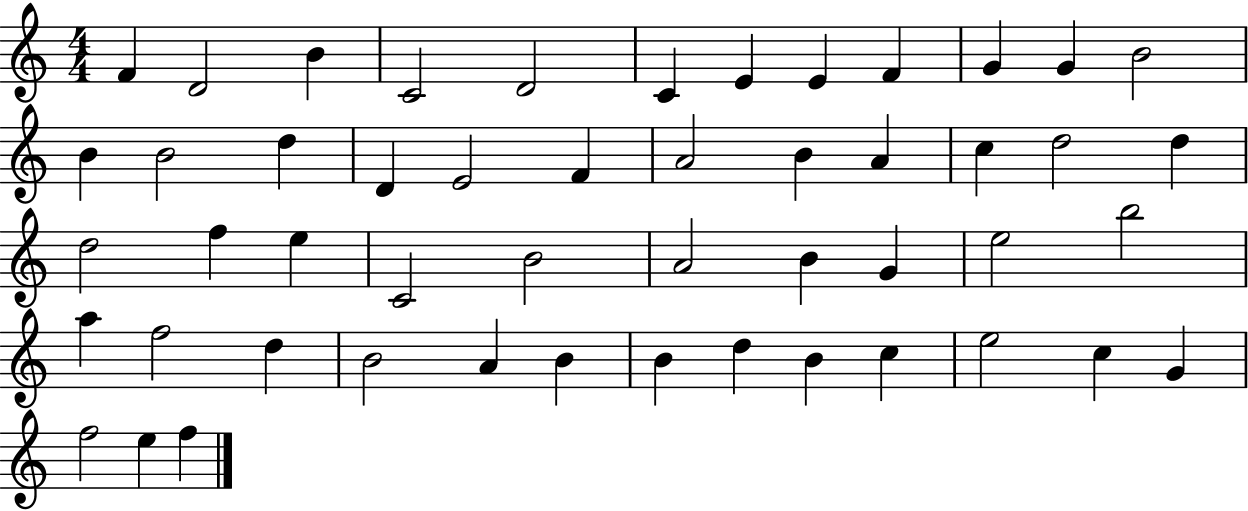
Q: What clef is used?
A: treble